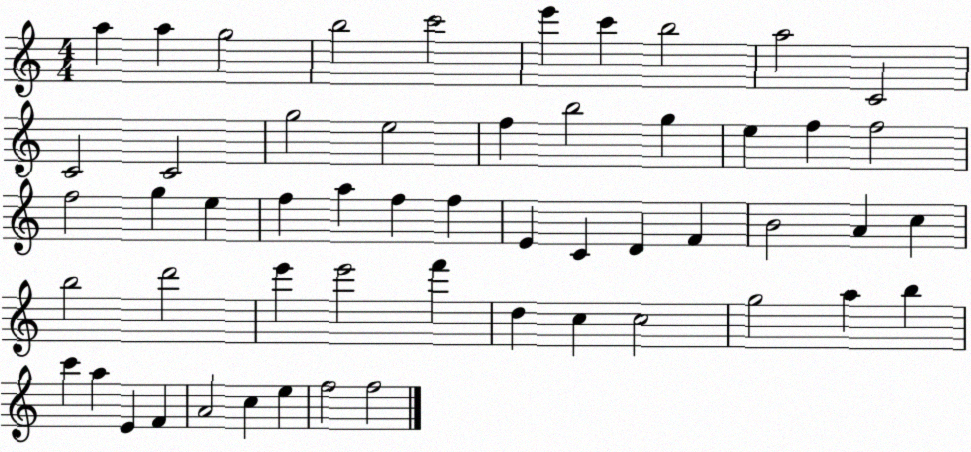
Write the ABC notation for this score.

X:1
T:
M:4/4
L:1/8
K:C
a2 a2 g4 | b4 c'4 | e'2 c'2 b4 | a4 C4 |
C4 C4 | g4 e4 | f2 b4 g2 | e2 f2 f4 |
f4 g2 e2 | f2 a2 f2 f2 | E2 C2 D2 F2 | B4 A2 c2 |
b4 d'4 | e'2 e'4 f'2 | d2 c2 c4 | g4 a2 b2 |
c'2 a2 E2 F2 | A4 c2 e2 | f4 f4 |]